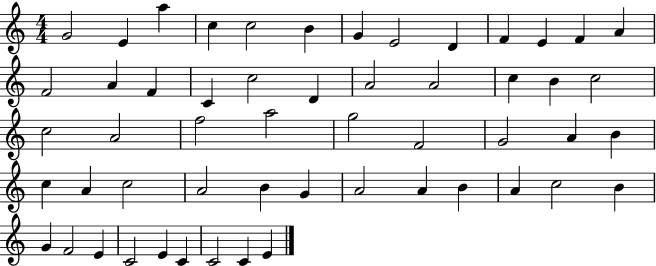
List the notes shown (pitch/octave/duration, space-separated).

G4/h E4/q A5/q C5/q C5/h B4/q G4/q E4/h D4/q F4/q E4/q F4/q A4/q F4/h A4/q F4/q C4/q C5/h D4/q A4/h A4/h C5/q B4/q C5/h C5/h A4/h F5/h A5/h G5/h F4/h G4/h A4/q B4/q C5/q A4/q C5/h A4/h B4/q G4/q A4/h A4/q B4/q A4/q C5/h B4/q G4/q F4/h E4/q C4/h E4/q C4/q C4/h C4/q E4/q